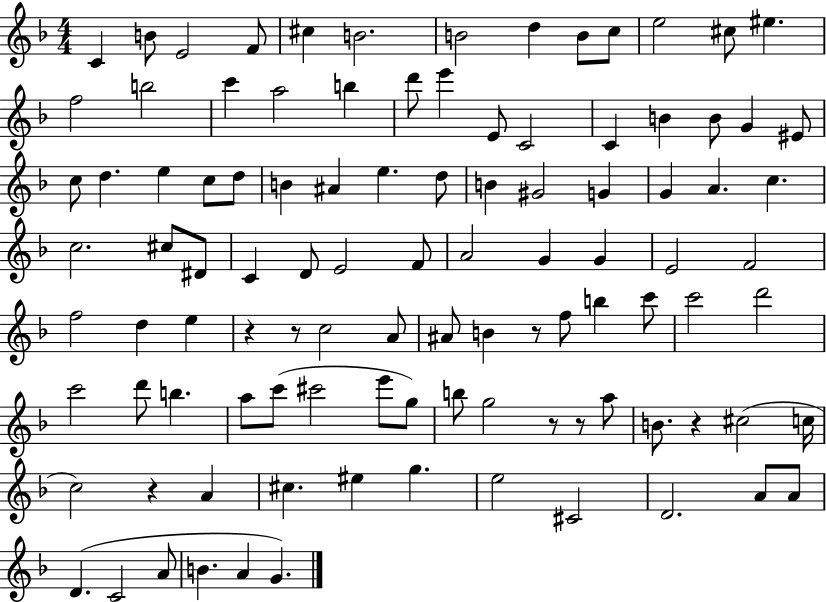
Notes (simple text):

C4/q B4/e E4/h F4/e C#5/q B4/h. B4/h D5/q B4/e C5/e E5/h C#5/e E#5/q. F5/h B5/h C6/q A5/h B5/q D6/e E6/q E4/e C4/h C4/q B4/q B4/e G4/q E#4/e C5/e D5/q. E5/q C5/e D5/e B4/q A#4/q E5/q. D5/e B4/q G#4/h G4/q G4/q A4/q. C5/q. C5/h. C#5/e D#4/e C4/q D4/e E4/h F4/e A4/h G4/q G4/q E4/h F4/h F5/h D5/q E5/q R/q R/e C5/h A4/e A#4/e B4/q R/e F5/e B5/q C6/e C6/h D6/h C6/h D6/e B5/q. A5/e C6/e C#6/h E6/e G5/e B5/e G5/h R/e R/e A5/e B4/e. R/q C#5/h C5/s C5/h R/q A4/q C#5/q. E#5/q G5/q. E5/h C#4/h D4/h. A4/e A4/e D4/q. C4/h A4/e B4/q. A4/q G4/q.